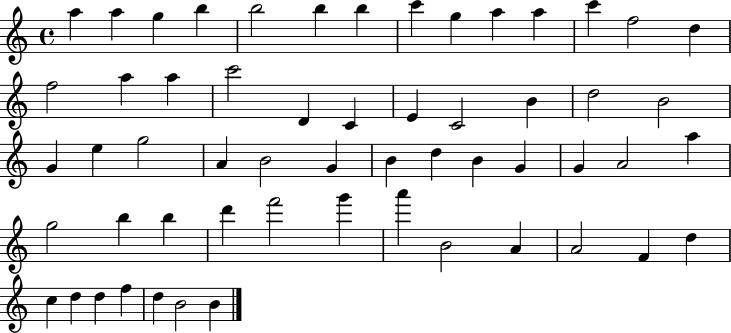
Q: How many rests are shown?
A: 0